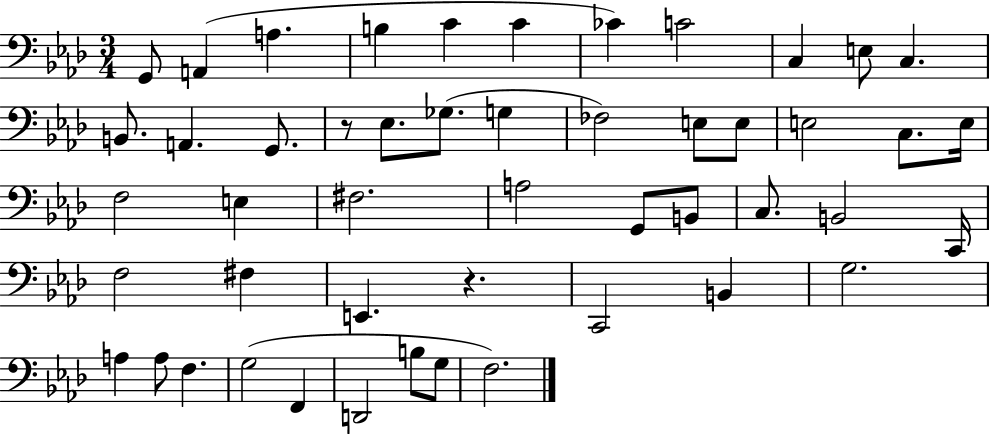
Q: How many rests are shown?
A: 2